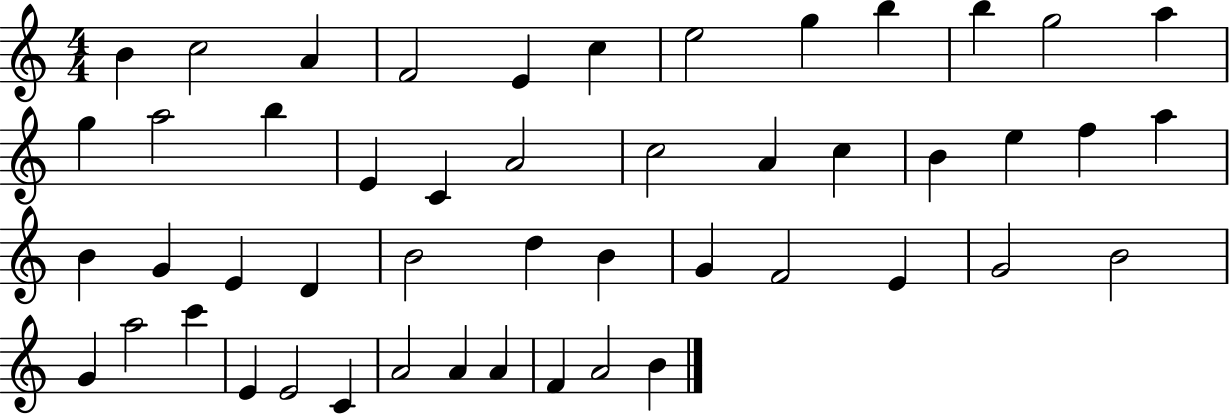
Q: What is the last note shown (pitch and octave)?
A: B4